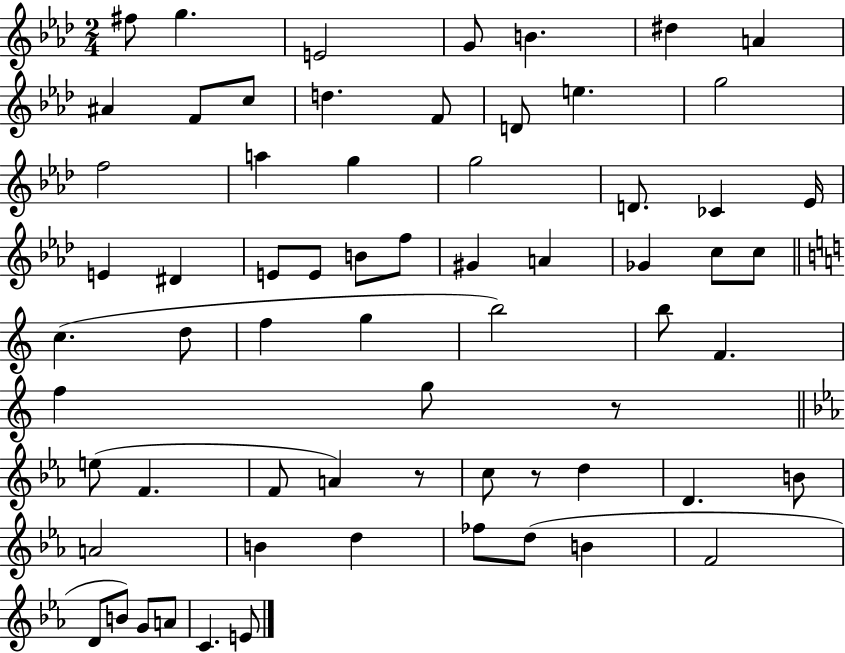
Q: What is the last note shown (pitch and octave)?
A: E4